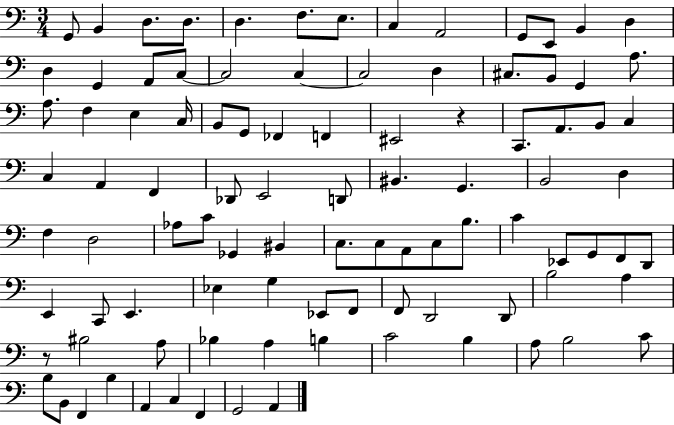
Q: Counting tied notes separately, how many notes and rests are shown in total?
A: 97